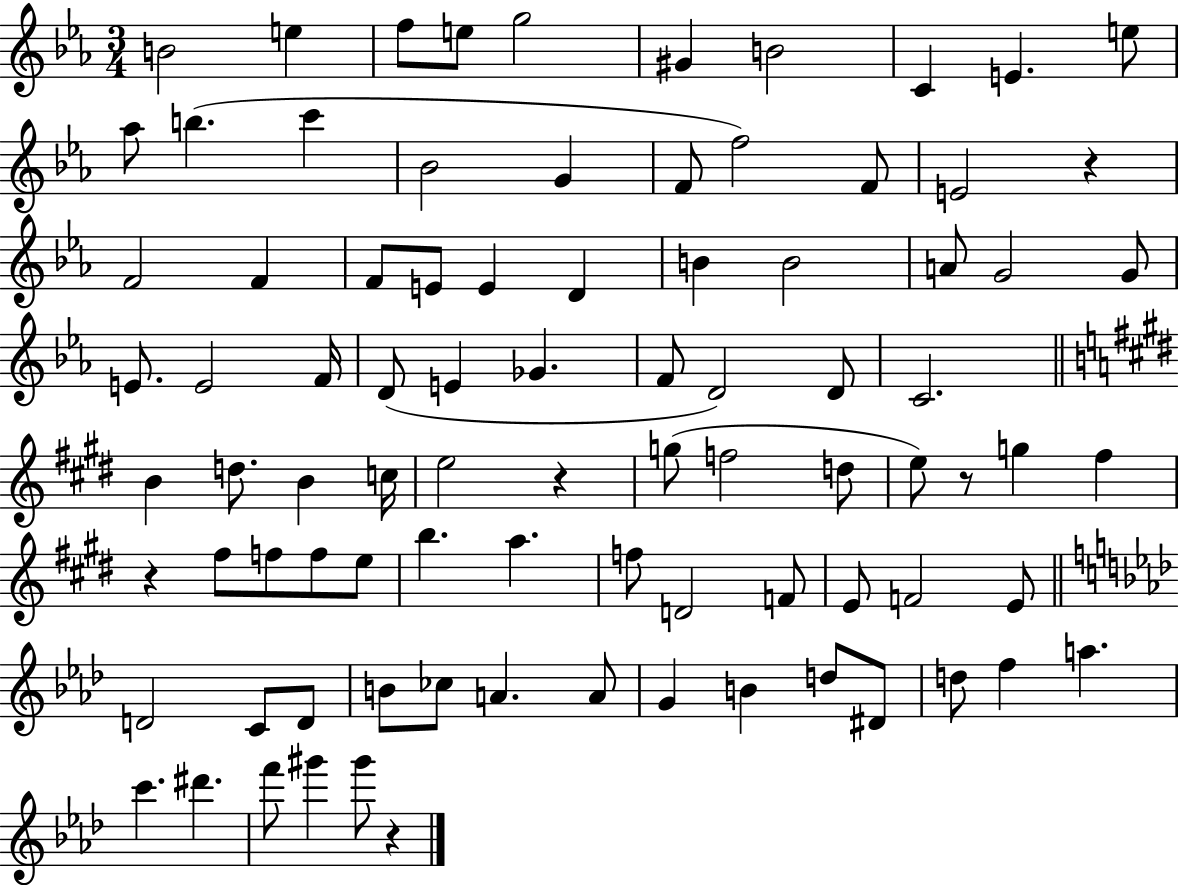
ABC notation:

X:1
T:
M:3/4
L:1/8
K:Eb
=B4 =e2 | f =e g4 | ^G2 =B4 | C2 =E3 =e |
a (=b3 c'2 | B4 G2 | F f4) F | =E4 z2 |
F4 F2 | F =E =E2 D2 | =B2 =B4 | =A G4 G |
=E3/2 =E4 F/2 | (D =E2 _G3 | F D4) D | C6 ||
K:E
B2 =d3/2 B2 =c/2 | e4 z2 | (=g =f4 =d | e) z =g2 f2 |
z2 f =f =f e | b3 a3 | =f =D4 =F | E =F4 E ||
K:Ab
=D4 C =D | =B _c =A3 =A | G2 =B2 =d ^D | =d f2 =a3 |
c'3 ^d'3 | f' ^g'2 ^g' z2 |]